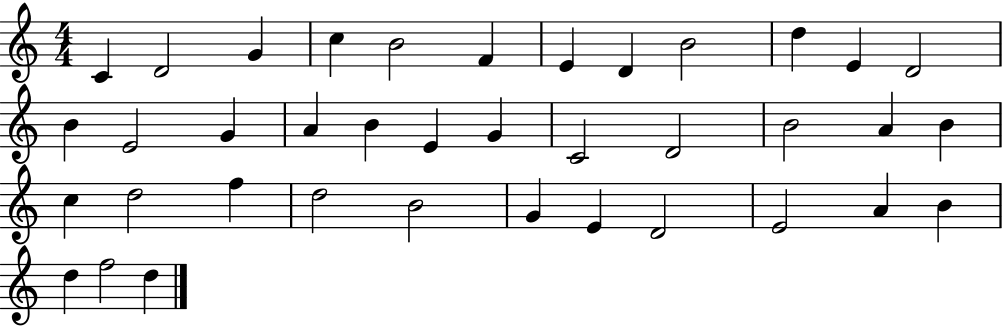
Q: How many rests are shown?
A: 0